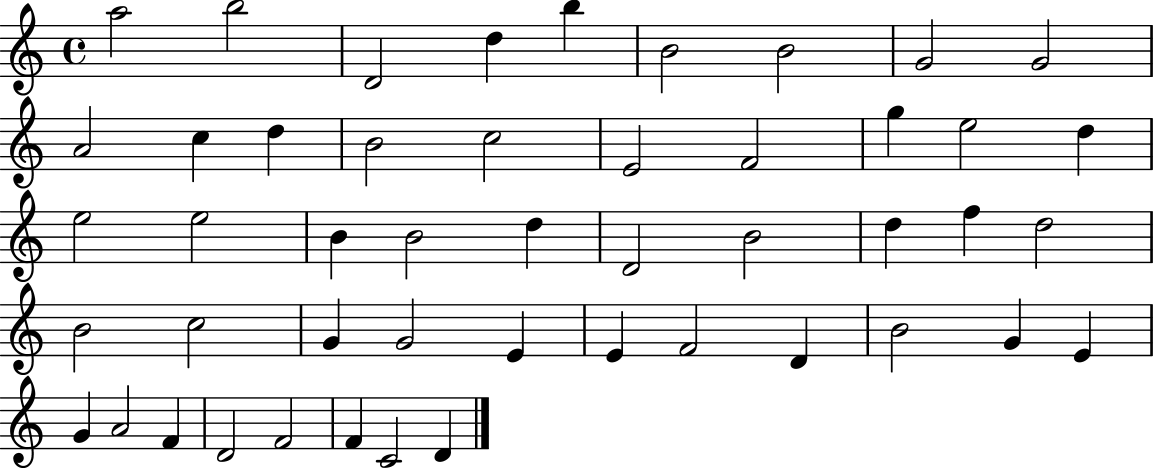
X:1
T:
M:C
L:1/8
K:C
a4 b4 | D4 d2 b2 | B4 B4 | G4 G4 |
A4 c2 d2 | B4 c4 | E4 F4 | g2 e4 d2 |
e4 e4 | B2 B4 d2 | D4 B4 | d2 f2 d4 |
B4 c4 | G2 G4 E2 | E2 F4 D2 | B4 G2 E2 |
G2 A4 F2 | D4 F4 | F2 C4 D2 |]